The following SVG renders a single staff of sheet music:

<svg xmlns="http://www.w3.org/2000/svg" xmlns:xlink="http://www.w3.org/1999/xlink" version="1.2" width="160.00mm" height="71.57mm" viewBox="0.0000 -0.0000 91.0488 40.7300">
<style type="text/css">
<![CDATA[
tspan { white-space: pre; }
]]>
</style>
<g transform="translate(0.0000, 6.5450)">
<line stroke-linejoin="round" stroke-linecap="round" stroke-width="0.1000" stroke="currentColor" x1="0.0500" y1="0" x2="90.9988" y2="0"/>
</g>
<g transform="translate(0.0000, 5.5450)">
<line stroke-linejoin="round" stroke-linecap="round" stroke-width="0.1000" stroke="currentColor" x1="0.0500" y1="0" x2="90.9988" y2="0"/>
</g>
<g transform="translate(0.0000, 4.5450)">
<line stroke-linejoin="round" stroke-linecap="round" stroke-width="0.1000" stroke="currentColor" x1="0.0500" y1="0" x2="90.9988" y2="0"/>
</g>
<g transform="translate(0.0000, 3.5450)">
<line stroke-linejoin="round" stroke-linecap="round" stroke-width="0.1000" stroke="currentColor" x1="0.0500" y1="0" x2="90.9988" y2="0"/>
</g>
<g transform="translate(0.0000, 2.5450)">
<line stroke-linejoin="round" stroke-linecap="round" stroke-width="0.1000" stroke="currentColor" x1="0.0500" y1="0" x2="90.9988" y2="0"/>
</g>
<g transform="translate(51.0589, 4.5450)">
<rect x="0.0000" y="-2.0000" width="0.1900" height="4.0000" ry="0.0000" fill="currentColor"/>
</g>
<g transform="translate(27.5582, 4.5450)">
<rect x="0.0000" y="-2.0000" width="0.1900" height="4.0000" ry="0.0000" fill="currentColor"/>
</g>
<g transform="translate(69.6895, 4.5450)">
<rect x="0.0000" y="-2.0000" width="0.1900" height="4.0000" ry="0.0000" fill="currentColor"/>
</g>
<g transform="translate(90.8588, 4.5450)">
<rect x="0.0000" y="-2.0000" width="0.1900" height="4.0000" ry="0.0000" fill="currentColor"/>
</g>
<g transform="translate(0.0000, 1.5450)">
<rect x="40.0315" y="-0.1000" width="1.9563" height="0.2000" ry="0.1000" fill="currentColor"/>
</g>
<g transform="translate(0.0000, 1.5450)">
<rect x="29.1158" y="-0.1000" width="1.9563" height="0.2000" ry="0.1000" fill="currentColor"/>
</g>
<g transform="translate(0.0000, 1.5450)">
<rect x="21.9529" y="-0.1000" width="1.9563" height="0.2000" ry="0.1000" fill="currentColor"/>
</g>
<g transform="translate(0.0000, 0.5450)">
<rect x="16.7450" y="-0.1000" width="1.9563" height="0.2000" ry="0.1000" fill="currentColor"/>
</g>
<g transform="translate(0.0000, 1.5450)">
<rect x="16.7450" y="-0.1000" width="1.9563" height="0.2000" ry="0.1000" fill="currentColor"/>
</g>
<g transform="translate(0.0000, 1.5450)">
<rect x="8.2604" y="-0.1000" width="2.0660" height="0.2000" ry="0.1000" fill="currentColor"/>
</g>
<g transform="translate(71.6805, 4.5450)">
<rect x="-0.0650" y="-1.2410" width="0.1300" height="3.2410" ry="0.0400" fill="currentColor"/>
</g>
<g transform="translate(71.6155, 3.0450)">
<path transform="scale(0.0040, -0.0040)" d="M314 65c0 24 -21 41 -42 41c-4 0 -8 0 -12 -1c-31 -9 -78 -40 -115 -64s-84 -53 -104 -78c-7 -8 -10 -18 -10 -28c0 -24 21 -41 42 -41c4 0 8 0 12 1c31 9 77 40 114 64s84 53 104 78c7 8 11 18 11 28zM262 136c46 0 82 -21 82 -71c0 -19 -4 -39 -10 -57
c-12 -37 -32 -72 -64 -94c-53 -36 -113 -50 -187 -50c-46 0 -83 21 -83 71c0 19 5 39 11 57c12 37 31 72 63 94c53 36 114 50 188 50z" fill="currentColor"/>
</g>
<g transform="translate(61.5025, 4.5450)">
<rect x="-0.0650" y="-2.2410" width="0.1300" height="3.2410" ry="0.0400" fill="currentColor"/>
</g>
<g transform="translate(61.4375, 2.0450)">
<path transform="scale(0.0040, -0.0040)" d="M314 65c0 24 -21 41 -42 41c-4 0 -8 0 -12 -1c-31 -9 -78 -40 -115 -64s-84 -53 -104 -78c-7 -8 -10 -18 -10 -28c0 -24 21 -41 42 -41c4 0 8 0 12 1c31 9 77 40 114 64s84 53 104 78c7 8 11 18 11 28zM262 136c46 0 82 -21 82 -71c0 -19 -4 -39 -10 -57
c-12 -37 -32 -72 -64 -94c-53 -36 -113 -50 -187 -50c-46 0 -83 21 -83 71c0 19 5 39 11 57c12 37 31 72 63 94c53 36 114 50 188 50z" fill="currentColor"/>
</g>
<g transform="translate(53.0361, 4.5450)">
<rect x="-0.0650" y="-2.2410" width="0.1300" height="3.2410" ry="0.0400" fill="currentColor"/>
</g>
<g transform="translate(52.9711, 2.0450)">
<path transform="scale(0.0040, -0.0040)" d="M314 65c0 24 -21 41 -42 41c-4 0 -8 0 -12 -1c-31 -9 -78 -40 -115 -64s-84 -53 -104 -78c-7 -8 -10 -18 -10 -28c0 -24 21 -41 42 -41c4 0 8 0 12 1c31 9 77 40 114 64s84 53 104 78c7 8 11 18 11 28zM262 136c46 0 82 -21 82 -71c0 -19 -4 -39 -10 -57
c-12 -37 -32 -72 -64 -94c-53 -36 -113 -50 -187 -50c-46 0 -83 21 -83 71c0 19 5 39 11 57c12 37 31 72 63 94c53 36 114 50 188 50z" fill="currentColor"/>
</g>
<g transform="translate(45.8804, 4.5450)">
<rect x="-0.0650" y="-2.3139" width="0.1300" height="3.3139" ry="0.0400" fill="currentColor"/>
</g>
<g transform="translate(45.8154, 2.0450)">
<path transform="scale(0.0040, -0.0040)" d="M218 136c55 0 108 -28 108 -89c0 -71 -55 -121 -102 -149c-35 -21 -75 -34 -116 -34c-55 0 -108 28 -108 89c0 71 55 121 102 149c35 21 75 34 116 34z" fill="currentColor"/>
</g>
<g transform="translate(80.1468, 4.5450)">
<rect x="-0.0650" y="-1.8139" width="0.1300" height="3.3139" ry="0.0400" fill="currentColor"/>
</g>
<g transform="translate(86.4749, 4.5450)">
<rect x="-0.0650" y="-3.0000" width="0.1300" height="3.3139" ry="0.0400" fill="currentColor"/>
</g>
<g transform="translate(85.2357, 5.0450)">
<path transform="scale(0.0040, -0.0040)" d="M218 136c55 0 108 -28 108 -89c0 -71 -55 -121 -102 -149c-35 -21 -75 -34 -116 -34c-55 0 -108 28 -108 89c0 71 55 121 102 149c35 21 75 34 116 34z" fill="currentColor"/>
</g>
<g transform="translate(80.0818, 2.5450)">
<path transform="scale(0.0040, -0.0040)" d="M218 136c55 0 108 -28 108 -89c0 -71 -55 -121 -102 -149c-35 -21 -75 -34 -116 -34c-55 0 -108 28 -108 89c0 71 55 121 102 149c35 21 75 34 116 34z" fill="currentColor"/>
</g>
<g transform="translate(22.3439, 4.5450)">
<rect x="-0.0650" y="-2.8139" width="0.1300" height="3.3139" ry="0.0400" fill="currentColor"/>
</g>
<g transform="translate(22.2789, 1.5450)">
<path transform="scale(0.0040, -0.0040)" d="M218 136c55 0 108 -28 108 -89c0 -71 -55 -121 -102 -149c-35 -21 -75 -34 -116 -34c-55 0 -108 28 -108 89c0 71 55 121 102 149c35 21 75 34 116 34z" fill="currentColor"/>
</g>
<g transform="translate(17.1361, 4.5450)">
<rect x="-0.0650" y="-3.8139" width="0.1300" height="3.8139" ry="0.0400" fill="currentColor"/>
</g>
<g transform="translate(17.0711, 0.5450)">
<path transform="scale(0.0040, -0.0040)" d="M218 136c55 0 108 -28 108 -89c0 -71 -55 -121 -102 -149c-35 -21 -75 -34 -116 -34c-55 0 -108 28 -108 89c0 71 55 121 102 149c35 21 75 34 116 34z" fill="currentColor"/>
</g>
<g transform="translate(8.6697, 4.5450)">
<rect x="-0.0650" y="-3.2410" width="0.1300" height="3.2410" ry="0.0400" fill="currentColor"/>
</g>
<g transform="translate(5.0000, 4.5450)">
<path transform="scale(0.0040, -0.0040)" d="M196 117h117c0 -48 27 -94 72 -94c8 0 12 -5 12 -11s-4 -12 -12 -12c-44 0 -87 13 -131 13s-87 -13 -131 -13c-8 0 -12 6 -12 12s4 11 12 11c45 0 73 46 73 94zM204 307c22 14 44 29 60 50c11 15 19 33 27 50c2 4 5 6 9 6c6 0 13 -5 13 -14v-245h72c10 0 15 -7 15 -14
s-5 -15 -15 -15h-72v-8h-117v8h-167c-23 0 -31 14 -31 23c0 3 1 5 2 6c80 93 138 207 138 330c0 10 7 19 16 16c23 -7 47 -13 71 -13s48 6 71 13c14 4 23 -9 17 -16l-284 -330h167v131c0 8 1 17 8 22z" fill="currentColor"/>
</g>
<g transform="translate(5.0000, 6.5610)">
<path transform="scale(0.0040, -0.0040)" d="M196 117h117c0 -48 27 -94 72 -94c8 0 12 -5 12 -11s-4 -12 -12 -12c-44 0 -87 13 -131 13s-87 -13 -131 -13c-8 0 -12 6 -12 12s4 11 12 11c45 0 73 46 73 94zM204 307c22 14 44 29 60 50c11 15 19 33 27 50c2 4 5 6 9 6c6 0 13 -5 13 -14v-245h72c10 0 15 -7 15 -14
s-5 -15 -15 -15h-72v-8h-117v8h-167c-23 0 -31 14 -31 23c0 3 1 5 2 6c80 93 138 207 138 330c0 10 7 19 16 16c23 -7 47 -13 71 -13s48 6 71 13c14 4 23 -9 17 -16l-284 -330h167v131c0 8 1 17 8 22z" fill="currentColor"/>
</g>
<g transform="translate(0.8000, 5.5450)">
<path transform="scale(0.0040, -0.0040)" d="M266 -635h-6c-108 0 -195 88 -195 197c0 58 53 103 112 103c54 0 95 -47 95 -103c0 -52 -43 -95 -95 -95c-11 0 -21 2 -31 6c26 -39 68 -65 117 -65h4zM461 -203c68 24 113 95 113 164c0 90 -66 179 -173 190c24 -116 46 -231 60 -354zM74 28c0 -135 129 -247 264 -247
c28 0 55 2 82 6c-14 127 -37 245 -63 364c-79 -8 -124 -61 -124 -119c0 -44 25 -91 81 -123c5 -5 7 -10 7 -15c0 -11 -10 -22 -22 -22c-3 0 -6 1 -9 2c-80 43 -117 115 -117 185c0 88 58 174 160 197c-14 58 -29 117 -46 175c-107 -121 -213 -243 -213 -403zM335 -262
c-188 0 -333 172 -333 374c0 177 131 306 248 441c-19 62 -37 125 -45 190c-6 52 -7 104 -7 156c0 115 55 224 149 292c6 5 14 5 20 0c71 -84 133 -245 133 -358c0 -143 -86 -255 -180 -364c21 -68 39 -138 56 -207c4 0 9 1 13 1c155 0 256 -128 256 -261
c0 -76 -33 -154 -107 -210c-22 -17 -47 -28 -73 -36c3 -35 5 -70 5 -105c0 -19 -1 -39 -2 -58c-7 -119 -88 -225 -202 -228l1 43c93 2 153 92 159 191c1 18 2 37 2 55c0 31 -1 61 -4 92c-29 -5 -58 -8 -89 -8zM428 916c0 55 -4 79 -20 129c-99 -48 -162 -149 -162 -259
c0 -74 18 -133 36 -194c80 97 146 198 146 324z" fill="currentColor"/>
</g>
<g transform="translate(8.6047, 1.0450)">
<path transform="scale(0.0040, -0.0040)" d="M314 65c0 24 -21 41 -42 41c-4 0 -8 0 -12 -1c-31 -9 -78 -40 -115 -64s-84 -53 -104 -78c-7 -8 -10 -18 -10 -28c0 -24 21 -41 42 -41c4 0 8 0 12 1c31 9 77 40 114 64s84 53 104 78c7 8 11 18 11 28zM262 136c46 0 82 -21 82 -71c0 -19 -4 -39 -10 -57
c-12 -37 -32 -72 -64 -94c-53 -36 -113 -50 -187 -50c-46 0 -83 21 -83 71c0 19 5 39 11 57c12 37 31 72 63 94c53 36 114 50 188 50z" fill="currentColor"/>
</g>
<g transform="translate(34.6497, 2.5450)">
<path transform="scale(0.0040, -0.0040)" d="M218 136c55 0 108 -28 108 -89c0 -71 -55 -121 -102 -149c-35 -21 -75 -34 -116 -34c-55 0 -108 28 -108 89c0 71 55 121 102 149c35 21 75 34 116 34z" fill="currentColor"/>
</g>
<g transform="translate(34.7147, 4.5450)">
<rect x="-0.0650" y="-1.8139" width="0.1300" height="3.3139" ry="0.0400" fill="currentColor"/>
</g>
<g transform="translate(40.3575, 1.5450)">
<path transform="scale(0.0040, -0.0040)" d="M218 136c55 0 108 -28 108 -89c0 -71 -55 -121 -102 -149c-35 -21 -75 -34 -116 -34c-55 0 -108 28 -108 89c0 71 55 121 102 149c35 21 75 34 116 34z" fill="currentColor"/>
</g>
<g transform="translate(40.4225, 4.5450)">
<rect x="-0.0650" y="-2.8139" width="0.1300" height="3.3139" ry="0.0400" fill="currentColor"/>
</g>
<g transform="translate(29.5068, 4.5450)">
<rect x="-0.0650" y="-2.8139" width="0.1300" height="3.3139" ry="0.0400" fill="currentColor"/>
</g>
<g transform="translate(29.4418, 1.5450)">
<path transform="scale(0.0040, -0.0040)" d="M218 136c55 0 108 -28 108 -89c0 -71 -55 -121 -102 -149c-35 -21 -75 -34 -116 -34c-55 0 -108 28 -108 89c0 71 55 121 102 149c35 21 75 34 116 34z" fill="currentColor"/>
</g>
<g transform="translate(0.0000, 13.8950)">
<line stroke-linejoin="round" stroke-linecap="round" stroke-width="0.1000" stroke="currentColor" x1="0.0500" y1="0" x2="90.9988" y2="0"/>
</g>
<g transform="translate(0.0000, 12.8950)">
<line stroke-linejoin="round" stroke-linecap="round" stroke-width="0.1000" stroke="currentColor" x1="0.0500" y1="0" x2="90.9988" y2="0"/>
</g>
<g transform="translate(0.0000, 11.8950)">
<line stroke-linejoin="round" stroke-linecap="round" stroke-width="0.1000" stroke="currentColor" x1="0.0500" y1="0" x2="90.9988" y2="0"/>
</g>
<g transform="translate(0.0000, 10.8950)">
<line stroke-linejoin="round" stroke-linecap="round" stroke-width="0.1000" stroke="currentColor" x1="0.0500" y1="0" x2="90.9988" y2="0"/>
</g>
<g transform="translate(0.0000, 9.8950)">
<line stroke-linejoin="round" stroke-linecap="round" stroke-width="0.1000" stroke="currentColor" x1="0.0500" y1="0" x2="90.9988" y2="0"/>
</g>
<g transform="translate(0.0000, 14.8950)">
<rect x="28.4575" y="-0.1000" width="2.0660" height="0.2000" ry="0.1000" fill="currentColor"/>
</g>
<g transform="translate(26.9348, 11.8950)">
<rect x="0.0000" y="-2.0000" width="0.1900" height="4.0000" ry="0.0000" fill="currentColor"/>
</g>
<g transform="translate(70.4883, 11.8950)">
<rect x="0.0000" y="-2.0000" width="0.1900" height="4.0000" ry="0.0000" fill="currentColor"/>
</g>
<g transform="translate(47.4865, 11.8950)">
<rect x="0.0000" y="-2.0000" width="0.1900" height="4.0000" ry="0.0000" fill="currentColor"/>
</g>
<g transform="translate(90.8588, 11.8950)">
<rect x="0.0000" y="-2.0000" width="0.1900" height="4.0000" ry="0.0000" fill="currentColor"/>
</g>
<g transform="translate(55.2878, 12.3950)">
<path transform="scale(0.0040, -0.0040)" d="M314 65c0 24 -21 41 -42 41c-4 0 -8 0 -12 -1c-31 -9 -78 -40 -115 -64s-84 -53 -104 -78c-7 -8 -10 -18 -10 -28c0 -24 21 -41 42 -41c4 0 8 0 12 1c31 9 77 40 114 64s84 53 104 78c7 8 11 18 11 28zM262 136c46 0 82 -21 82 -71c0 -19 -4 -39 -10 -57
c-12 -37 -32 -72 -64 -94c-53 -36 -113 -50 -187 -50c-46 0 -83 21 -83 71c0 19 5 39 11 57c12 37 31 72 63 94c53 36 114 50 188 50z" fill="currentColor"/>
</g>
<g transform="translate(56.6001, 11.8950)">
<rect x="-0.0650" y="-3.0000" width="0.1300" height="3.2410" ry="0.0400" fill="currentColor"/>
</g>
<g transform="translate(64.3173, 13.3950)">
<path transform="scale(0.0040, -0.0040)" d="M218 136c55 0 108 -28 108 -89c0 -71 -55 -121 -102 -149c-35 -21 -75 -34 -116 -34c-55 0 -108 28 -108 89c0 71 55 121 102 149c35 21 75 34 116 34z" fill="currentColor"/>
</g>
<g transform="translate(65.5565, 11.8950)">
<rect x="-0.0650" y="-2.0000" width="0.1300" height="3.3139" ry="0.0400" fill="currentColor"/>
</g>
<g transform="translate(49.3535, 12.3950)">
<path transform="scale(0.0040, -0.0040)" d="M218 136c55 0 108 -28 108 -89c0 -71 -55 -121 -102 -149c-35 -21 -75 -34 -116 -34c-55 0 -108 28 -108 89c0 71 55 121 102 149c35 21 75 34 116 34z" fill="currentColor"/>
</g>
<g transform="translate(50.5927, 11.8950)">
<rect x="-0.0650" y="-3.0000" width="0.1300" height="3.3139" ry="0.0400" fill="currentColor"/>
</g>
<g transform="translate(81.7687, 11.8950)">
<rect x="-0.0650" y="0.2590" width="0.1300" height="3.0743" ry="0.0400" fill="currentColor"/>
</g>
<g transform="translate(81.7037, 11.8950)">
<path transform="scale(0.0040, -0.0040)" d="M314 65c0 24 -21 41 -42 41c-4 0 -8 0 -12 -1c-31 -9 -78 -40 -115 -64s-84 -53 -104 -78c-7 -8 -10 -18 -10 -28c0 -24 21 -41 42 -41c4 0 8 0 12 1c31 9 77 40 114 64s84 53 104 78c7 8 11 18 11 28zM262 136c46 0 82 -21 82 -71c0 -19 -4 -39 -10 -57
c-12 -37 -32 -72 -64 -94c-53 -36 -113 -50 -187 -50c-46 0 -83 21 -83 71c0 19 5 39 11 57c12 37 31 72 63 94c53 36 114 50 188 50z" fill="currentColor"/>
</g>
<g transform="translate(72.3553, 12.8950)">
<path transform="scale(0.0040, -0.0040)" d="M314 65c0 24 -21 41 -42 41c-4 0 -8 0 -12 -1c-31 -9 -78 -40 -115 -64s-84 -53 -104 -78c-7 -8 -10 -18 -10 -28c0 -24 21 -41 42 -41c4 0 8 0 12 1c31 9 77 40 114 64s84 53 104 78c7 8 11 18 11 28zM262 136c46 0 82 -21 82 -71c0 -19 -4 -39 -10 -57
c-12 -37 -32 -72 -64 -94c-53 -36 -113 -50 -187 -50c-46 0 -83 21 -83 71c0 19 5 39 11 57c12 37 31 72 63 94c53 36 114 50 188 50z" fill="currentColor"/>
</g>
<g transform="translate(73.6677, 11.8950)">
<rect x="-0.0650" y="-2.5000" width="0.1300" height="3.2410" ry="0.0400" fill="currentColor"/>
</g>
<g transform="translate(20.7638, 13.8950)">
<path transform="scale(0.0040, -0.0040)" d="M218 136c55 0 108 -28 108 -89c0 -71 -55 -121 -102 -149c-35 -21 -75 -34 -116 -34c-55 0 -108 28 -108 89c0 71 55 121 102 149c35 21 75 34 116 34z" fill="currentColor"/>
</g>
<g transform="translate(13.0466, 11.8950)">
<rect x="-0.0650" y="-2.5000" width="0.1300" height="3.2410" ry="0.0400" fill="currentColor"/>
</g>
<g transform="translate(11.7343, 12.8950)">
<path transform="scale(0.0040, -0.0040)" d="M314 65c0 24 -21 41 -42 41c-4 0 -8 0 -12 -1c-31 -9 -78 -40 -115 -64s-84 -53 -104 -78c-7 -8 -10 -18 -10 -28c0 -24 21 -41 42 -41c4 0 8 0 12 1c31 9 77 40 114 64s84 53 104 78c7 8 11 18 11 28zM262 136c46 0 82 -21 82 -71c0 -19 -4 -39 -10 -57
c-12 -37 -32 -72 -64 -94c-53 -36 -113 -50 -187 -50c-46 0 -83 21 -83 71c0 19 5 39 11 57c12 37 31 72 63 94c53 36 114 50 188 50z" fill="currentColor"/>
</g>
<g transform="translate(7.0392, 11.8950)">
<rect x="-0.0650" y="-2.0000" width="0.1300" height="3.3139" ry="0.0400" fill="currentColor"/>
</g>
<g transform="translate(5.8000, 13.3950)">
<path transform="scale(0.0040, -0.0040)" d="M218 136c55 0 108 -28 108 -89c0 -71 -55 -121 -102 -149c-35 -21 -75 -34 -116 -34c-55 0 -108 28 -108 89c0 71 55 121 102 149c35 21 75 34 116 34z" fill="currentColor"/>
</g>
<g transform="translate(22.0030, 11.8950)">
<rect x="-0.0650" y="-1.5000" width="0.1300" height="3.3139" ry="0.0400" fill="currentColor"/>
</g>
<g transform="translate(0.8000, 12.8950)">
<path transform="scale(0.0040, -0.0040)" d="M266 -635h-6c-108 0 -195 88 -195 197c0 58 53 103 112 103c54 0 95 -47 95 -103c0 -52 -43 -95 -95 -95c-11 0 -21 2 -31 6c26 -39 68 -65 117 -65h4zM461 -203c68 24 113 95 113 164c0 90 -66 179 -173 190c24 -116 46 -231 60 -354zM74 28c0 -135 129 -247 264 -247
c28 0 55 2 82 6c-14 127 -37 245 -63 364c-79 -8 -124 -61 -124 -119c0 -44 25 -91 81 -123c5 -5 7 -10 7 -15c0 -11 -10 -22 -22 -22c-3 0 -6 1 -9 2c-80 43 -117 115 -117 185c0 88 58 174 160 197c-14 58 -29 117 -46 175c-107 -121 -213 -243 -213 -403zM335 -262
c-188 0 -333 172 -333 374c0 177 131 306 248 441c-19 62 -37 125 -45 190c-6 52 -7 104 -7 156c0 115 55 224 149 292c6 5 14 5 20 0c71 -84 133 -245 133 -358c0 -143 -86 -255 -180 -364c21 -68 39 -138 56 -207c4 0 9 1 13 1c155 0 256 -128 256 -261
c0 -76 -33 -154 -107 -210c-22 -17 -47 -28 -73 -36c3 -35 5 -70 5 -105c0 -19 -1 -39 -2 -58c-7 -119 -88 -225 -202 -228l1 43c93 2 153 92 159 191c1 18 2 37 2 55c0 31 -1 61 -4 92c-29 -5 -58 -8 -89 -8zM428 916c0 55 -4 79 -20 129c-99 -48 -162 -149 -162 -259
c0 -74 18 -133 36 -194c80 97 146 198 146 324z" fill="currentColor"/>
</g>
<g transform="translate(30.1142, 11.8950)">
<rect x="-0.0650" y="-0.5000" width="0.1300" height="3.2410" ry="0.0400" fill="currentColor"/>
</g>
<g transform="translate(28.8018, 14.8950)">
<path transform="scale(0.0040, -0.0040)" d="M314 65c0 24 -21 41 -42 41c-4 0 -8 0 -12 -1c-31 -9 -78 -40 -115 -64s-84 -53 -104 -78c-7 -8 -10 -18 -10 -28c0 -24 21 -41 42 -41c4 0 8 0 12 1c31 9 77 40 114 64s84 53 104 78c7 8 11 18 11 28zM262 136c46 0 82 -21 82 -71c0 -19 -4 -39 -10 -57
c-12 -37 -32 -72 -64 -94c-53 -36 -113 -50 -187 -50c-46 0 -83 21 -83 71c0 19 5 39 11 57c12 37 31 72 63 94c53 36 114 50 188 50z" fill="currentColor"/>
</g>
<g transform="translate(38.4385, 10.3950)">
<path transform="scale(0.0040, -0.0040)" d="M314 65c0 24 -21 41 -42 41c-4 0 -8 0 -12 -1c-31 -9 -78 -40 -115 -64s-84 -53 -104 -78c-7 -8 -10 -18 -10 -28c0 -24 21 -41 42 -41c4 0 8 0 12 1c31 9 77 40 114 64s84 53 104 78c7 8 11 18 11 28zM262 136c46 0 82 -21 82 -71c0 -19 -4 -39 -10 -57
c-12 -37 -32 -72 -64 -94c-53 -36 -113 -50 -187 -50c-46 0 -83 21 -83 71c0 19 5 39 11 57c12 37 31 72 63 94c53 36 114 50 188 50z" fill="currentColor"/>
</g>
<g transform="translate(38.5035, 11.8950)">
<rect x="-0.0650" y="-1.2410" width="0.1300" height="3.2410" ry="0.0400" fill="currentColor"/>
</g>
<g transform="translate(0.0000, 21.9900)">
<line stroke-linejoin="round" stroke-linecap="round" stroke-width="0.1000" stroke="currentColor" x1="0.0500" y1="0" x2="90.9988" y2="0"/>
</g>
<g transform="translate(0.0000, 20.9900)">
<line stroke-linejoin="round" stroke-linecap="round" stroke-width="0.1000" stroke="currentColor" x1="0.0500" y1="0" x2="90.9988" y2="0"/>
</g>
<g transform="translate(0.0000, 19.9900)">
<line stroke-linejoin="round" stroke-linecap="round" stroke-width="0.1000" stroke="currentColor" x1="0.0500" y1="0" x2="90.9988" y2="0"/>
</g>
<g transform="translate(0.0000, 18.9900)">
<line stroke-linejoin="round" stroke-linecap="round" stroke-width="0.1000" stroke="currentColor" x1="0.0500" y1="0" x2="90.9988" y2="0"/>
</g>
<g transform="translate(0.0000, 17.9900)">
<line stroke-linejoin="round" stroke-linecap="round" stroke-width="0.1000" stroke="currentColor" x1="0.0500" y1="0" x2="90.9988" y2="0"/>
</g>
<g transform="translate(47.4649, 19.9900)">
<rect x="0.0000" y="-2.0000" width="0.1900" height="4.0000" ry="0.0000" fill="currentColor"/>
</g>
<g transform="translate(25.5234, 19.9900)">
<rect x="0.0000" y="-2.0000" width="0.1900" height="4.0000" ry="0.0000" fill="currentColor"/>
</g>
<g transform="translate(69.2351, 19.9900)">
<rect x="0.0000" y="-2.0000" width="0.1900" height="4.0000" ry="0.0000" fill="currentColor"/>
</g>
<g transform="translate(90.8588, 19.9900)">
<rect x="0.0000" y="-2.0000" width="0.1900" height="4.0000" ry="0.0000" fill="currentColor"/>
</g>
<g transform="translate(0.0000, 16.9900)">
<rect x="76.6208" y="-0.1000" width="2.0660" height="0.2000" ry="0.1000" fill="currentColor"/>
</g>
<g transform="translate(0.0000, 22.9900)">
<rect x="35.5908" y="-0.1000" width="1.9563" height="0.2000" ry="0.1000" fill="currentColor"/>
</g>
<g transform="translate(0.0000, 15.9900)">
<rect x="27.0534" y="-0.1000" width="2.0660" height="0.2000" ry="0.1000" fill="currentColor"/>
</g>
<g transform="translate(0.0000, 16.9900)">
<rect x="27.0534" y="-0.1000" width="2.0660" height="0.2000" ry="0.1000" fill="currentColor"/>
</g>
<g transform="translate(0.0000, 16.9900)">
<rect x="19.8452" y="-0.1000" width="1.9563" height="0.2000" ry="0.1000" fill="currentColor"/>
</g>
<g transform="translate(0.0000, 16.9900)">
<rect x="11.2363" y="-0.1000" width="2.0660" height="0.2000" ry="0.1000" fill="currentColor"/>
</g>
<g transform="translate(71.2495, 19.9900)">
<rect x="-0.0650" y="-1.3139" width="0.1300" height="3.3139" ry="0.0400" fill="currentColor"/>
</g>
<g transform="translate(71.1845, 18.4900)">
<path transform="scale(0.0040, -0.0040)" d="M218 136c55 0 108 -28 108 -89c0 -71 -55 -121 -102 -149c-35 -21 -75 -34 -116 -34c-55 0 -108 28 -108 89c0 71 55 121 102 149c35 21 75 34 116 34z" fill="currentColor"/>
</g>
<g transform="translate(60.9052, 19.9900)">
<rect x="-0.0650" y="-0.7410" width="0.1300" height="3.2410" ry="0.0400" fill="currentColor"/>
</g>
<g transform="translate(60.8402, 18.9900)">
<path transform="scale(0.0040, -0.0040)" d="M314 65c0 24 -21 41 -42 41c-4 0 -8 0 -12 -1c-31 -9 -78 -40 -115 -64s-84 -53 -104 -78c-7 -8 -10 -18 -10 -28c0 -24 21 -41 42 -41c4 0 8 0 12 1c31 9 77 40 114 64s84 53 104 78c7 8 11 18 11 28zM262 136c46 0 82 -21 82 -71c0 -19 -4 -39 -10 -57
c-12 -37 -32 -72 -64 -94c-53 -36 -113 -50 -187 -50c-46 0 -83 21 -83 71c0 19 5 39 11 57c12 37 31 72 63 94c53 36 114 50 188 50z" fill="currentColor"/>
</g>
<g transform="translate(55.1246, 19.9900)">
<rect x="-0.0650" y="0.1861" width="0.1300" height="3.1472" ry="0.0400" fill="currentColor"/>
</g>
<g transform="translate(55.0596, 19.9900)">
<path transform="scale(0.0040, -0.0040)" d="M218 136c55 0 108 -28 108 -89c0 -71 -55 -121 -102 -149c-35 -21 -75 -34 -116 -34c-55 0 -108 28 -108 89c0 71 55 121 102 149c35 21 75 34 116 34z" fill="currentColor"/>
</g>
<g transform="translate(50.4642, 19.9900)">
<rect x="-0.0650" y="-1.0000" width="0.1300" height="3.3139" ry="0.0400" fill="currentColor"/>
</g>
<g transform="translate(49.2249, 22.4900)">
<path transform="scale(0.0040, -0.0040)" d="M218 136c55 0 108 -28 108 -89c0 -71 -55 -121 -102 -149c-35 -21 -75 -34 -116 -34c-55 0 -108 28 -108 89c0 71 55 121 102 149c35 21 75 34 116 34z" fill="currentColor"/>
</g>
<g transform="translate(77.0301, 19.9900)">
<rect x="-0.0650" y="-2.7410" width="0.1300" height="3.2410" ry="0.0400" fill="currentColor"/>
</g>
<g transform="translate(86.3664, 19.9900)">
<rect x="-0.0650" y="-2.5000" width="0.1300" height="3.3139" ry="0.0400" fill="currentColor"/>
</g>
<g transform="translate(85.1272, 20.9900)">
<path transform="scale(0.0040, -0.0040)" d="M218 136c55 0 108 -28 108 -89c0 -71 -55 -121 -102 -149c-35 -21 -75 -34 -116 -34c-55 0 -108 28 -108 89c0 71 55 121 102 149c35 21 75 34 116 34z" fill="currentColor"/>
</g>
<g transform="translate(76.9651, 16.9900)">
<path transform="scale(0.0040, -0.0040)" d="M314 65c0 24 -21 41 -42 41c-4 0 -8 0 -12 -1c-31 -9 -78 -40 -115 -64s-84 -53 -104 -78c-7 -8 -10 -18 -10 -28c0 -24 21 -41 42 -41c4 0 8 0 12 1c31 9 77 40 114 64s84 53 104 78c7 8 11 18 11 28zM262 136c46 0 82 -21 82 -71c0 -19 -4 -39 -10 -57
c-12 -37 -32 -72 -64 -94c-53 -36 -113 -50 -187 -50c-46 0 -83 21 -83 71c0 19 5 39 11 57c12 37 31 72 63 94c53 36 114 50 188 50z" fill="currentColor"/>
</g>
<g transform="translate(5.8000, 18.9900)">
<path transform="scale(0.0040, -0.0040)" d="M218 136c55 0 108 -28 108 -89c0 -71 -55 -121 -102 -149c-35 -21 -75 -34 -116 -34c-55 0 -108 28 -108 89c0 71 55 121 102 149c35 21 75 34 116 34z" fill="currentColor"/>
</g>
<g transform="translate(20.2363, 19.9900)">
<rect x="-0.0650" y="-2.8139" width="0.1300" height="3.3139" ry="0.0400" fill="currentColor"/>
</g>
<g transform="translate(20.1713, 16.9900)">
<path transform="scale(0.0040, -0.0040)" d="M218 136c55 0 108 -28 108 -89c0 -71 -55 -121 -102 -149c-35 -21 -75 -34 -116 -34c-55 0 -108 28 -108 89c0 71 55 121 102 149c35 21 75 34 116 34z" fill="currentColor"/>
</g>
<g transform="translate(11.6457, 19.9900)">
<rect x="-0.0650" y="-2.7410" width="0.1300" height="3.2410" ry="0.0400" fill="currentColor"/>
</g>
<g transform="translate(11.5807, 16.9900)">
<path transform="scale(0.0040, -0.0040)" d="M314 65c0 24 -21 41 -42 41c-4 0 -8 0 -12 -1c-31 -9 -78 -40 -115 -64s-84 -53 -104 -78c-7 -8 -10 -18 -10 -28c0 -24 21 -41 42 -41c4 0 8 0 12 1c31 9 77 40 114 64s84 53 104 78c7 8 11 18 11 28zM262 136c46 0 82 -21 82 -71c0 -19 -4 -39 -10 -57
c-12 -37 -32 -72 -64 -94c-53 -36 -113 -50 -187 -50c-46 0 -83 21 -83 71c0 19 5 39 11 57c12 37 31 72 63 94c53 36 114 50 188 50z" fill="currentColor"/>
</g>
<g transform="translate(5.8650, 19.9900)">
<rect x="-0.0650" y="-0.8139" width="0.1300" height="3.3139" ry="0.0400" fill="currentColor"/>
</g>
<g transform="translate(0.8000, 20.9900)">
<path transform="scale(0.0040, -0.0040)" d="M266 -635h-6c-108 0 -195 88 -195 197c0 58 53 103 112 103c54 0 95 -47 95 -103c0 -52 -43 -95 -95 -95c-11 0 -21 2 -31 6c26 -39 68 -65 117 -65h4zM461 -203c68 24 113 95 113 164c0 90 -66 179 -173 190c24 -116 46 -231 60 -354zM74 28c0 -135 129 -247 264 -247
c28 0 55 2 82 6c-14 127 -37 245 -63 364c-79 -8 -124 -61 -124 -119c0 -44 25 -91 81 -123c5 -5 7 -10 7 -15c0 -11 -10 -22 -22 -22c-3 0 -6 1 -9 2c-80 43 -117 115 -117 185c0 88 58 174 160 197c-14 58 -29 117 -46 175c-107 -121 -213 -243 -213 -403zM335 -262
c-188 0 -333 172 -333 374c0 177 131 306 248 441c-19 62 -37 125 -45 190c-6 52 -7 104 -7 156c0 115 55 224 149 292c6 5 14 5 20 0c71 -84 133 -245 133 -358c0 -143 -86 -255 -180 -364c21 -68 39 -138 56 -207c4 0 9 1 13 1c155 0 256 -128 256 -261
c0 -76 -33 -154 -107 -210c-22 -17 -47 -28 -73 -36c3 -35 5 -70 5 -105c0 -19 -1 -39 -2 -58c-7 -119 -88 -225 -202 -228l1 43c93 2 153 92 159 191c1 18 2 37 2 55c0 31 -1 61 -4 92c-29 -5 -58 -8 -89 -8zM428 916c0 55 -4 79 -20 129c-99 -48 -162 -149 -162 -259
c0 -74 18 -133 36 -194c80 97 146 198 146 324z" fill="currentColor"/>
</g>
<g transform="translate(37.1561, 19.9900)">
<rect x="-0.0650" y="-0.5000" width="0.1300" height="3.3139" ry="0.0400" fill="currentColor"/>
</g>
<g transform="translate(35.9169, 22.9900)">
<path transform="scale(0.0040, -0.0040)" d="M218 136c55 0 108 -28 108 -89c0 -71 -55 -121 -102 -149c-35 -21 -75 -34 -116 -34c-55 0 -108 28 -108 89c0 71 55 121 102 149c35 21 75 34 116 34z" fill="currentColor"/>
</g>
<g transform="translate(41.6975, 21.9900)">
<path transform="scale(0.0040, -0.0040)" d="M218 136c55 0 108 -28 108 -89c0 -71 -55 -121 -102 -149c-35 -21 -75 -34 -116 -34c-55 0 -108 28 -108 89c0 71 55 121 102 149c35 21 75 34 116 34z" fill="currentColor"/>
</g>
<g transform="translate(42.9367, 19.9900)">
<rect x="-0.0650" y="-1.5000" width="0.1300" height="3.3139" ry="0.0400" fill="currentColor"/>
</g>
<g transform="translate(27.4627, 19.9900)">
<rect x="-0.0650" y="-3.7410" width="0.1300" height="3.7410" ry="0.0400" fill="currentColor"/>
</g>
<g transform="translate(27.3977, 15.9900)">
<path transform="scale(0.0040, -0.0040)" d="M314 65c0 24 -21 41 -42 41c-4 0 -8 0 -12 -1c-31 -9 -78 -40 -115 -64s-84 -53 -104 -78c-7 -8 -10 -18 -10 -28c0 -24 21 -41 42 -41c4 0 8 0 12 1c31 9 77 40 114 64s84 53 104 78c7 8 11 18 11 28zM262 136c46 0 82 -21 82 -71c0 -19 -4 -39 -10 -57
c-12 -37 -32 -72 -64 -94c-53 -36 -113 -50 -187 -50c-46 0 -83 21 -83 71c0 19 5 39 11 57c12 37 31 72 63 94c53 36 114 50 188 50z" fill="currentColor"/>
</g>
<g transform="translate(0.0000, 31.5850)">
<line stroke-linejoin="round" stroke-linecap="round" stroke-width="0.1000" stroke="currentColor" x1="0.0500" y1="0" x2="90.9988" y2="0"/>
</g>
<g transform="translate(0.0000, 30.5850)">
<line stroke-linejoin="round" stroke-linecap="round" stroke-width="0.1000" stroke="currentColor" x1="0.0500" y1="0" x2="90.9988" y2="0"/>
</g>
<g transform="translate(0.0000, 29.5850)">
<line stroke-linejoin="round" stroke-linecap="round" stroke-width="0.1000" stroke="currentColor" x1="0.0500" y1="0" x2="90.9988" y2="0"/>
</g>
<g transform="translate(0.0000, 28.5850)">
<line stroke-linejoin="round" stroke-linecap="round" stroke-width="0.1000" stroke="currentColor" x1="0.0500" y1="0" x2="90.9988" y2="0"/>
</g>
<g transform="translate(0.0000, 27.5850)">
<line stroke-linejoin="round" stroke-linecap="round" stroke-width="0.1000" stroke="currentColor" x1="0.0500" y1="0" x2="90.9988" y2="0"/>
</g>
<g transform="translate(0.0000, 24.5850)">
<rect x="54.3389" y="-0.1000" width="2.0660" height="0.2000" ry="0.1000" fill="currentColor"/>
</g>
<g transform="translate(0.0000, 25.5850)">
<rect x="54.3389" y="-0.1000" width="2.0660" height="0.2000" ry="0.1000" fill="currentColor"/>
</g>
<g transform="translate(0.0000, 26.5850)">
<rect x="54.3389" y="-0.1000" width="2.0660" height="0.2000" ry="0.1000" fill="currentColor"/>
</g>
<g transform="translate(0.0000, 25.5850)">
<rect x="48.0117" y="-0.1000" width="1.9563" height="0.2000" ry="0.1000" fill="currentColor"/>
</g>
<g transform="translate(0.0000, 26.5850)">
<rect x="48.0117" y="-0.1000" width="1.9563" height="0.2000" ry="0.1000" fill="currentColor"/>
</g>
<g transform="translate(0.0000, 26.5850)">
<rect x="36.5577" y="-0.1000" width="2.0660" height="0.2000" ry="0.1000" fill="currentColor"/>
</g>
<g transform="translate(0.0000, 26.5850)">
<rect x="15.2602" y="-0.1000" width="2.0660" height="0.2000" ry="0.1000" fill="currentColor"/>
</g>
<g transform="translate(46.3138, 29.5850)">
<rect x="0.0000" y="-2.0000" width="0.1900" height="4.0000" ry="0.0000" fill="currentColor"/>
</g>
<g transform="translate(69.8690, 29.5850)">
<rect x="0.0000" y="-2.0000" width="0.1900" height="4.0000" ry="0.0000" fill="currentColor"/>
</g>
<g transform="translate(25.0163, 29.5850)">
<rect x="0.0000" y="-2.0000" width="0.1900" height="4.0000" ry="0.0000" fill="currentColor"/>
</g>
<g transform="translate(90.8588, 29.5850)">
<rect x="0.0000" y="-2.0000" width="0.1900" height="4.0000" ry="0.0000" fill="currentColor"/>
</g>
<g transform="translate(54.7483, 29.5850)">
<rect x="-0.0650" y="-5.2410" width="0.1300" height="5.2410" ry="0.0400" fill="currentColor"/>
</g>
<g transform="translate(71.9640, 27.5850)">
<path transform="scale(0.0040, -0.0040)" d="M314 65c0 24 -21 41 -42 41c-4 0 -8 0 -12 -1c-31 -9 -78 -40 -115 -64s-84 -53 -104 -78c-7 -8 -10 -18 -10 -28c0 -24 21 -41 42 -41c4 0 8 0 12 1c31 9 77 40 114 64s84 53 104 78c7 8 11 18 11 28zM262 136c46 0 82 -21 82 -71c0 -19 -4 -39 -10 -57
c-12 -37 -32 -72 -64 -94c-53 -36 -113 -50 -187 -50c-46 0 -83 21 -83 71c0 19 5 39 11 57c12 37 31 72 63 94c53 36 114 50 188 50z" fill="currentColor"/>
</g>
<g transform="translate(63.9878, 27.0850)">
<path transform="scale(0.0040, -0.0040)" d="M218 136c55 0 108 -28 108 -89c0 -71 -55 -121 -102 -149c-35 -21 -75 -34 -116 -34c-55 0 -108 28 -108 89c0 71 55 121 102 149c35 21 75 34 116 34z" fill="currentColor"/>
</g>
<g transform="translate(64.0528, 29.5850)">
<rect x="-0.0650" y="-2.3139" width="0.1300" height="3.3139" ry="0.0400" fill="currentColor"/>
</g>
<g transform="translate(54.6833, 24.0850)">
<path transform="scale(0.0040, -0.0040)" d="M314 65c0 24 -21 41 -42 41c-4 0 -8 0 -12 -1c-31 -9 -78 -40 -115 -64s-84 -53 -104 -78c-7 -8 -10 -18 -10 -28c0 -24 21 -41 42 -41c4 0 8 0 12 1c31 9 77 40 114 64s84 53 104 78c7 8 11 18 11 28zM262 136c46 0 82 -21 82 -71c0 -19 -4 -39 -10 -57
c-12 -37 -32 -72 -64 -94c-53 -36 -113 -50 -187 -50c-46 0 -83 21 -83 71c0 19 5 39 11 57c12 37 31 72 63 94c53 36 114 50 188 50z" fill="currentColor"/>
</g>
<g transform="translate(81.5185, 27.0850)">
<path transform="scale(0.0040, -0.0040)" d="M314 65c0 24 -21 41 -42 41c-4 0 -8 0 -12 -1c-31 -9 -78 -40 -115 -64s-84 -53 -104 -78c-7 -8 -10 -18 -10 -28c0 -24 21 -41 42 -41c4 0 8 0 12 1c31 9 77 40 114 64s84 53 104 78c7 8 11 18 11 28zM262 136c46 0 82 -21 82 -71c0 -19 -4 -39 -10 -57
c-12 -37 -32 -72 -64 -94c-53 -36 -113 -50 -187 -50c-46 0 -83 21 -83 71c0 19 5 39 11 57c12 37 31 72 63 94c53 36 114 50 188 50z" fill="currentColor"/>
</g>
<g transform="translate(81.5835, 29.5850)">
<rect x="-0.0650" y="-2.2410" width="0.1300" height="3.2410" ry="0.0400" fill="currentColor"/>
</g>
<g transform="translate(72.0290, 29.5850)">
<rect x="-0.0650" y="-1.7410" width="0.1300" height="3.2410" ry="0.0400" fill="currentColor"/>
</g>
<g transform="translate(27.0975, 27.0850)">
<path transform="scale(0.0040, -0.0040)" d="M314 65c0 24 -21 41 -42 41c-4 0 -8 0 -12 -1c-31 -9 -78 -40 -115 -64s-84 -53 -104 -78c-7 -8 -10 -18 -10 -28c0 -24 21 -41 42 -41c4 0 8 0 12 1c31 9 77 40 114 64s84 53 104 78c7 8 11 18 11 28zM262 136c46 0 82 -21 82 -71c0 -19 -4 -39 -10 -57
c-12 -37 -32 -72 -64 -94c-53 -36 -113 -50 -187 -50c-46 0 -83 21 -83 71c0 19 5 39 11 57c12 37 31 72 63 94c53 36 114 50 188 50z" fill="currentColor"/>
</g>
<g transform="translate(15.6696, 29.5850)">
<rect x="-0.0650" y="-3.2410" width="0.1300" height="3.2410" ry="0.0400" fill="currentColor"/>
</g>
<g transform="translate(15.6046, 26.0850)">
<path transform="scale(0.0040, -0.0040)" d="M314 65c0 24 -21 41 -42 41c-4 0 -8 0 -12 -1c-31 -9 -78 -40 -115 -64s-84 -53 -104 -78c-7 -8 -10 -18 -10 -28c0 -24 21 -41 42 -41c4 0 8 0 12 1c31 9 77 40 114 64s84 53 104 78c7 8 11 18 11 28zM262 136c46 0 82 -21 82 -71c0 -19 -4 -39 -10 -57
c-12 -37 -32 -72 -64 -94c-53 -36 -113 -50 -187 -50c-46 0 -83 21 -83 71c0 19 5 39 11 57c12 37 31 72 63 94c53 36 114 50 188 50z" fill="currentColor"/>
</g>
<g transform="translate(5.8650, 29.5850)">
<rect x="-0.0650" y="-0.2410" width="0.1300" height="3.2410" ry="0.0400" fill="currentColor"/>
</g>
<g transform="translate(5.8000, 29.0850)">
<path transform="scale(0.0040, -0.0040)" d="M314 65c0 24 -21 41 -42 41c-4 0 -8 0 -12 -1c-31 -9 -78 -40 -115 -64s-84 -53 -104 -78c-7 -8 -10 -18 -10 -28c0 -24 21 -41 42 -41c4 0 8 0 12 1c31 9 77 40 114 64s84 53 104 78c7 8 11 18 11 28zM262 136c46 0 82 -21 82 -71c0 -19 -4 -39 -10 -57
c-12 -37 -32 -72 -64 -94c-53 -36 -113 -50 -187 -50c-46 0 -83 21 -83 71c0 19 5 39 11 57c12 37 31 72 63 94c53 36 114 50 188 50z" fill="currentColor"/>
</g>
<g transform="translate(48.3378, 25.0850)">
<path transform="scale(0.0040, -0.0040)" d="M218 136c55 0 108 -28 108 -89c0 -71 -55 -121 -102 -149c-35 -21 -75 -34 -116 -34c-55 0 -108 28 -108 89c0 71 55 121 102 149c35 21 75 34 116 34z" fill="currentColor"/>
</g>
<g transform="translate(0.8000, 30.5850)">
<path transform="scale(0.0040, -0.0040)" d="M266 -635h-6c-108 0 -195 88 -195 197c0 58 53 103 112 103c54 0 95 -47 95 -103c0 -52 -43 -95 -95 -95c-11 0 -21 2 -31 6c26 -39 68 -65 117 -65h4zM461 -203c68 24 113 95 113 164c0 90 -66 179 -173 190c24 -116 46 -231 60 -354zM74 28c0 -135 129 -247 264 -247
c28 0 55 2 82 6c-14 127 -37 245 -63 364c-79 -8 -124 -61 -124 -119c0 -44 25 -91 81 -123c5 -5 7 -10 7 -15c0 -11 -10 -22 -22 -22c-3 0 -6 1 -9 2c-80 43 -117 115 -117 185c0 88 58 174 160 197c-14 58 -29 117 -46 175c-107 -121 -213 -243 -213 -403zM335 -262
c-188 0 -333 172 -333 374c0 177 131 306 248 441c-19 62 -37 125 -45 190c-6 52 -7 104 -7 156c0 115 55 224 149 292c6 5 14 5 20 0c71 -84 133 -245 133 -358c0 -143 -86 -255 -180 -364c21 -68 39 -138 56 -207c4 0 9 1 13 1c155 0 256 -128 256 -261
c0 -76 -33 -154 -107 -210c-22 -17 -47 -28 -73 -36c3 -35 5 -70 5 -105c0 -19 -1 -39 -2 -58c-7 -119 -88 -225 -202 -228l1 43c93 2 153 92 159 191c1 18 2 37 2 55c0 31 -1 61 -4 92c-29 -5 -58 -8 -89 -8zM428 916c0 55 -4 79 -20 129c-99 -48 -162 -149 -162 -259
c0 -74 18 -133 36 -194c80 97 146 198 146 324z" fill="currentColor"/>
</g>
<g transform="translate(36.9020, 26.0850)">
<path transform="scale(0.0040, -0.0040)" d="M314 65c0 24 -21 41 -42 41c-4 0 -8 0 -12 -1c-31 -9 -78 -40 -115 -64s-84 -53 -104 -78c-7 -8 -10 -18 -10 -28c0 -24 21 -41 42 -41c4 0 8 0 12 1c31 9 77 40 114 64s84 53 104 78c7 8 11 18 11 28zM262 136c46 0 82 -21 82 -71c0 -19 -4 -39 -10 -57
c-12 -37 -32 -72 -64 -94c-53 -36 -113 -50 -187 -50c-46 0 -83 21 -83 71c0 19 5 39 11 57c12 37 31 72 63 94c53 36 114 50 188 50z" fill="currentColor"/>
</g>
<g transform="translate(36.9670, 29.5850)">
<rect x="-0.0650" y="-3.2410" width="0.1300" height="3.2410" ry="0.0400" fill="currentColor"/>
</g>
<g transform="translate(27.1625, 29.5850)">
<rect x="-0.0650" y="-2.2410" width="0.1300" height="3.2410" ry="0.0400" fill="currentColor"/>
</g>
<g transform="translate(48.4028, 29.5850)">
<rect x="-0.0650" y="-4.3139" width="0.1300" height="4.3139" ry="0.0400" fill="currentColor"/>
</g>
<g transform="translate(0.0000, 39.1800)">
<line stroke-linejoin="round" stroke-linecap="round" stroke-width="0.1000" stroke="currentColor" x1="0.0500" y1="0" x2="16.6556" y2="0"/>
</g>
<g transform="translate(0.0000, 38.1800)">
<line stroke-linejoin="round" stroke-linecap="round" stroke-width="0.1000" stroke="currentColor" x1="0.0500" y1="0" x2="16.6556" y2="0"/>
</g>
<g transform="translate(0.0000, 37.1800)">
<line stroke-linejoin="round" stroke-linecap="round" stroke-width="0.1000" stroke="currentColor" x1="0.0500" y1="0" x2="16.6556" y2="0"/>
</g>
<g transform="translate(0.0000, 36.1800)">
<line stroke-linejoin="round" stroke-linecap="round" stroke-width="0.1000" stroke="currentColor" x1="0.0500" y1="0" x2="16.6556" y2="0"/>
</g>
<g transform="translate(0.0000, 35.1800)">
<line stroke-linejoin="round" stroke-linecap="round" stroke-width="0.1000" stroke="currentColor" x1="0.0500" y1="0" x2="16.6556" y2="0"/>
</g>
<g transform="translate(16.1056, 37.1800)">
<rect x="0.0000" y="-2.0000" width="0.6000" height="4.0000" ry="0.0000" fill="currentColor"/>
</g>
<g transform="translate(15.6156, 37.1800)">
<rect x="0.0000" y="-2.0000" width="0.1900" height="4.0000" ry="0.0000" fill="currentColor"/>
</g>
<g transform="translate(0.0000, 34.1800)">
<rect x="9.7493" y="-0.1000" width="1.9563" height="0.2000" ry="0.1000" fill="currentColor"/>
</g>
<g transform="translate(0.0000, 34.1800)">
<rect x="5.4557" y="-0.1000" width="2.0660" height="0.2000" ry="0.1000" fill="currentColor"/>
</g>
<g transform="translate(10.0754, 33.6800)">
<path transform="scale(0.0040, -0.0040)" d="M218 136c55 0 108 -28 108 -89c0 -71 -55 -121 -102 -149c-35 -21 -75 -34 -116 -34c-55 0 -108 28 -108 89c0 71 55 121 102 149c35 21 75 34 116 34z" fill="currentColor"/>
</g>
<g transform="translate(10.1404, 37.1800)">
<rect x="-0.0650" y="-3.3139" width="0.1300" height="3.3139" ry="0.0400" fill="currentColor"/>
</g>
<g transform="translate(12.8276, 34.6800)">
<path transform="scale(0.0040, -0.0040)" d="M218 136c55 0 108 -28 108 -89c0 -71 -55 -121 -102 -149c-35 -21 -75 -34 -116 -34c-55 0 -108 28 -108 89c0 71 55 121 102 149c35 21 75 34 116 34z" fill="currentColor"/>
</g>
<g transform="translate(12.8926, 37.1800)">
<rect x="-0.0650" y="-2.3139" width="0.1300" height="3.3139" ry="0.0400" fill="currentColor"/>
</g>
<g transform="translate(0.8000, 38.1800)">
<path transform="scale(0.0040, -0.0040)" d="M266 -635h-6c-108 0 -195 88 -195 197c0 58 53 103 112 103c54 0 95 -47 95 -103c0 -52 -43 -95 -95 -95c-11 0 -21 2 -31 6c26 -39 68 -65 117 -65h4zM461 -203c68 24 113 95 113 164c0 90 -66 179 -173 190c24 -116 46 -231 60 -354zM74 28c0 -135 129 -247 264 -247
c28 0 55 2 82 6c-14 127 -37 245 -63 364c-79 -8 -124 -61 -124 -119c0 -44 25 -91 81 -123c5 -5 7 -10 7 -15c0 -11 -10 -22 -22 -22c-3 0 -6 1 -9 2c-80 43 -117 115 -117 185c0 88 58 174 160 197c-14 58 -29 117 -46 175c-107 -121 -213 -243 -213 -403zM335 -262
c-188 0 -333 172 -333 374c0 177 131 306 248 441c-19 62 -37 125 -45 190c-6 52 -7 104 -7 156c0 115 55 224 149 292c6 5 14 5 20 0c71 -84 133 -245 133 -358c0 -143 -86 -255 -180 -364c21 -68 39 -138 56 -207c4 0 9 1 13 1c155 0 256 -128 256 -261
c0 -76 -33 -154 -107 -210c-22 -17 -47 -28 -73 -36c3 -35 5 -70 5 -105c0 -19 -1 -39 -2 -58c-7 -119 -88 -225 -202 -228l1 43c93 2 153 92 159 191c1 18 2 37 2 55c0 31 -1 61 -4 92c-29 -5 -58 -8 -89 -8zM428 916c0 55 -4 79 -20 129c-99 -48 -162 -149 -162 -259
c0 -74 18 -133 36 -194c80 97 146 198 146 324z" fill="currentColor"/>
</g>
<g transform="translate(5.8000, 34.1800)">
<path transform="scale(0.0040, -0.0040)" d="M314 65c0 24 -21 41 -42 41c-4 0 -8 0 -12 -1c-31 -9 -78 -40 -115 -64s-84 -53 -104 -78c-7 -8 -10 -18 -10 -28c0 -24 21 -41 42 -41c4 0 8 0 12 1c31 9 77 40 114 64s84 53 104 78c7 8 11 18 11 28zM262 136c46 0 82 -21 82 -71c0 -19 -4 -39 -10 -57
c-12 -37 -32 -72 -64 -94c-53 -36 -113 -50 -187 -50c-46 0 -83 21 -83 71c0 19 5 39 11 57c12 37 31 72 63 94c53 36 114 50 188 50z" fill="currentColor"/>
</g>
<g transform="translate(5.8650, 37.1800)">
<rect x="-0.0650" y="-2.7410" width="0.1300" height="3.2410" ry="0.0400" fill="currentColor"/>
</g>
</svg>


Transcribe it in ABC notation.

X:1
T:
M:4/4
L:1/8
K:C
b4 c'2 a2 | a2 f2 a2 g2 | g4 g4 | e4 f2 A2 |
F2 G4 E2 | C4 e4 | A2 A4 F2 | G4 B4 |
d2 a4 a2 | c'4 C2 E2 | D2 B2 d4 | e2 a4 G2 |
c4 b4 | g4 b4 | d'2 f'4 g2 | f4 g4 |
a4 b2 g2 |]